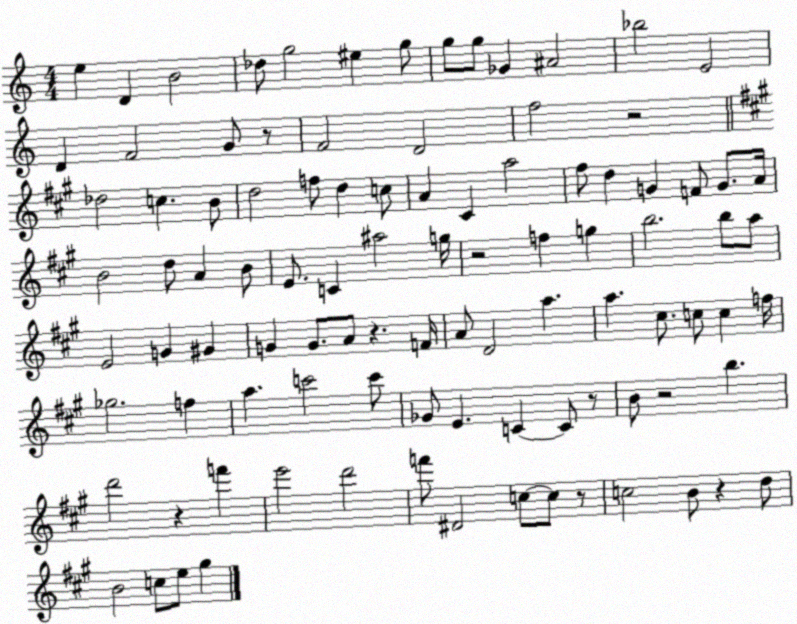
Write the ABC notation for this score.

X:1
T:
M:4/4
L:1/8
K:C
e2 D2 B4 | _d g4 ^e2 g | g g _G2 ^A4 | _b4 E4 |
D2 F4 G z | F4 D4 | f4 z4 ||
K:A
_d4 =c3 B | d4 =f d2 =c | A2 C2 a4 | f d2 =G2 =F =G3/2 A/2 |
B4 d A2 B | E3/2 =C2 ^a4 =g/2 | z4 =f2 =g2 | b6 b a |
E4 =G2 ^G2 | =G2 =G3/2 A z3 =F/2 | A D4 a3 | a3 c3/2 =c =c2 =f/2 |
_g6 =f2 | a3 =c'4 =c' | _G E3 =C2- =C z | B z4 b3 |
d'4 z2 =f'2 | e'4 d'4 | =f' ^D4 =c- =c z | =c4 B z2 d |
B4 =c e g2 |]